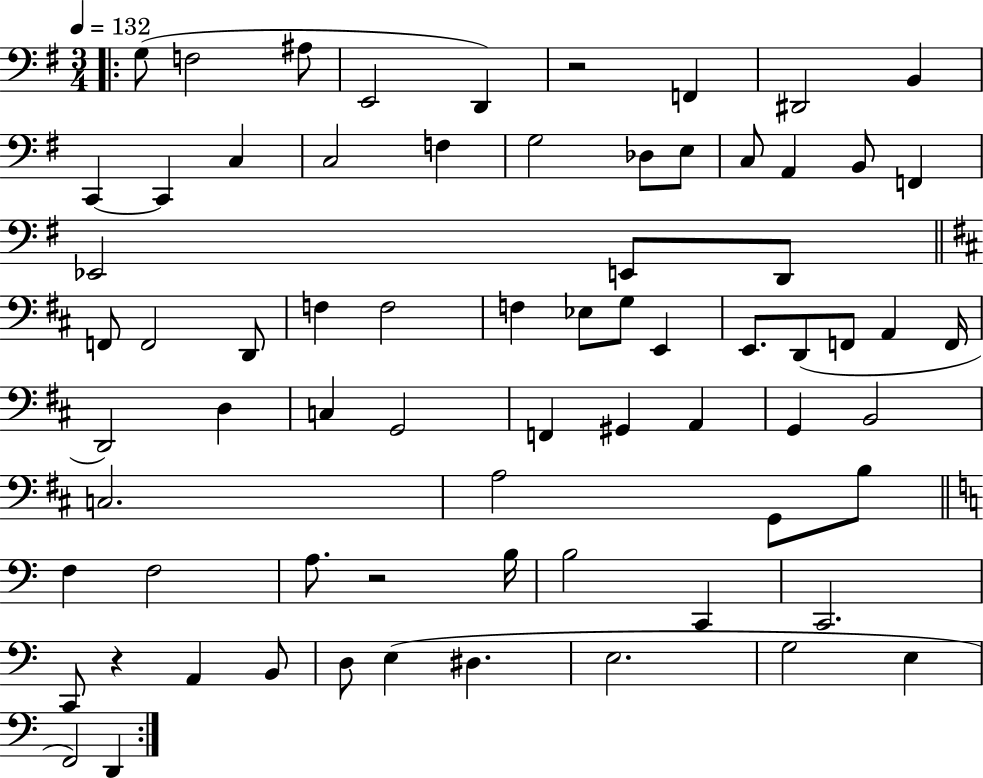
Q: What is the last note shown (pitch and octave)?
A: D2